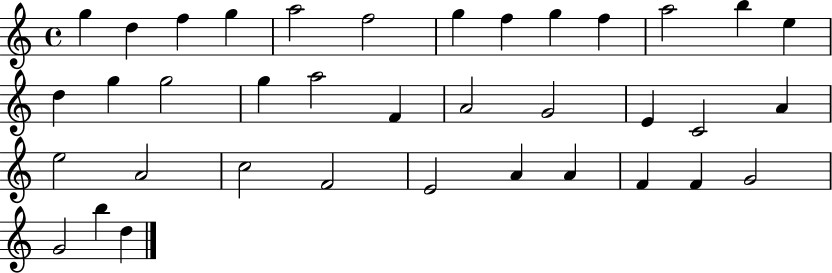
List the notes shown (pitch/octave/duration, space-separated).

G5/q D5/q F5/q G5/q A5/h F5/h G5/q F5/q G5/q F5/q A5/h B5/q E5/q D5/q G5/q G5/h G5/q A5/h F4/q A4/h G4/h E4/q C4/h A4/q E5/h A4/h C5/h F4/h E4/h A4/q A4/q F4/q F4/q G4/h G4/h B5/q D5/q